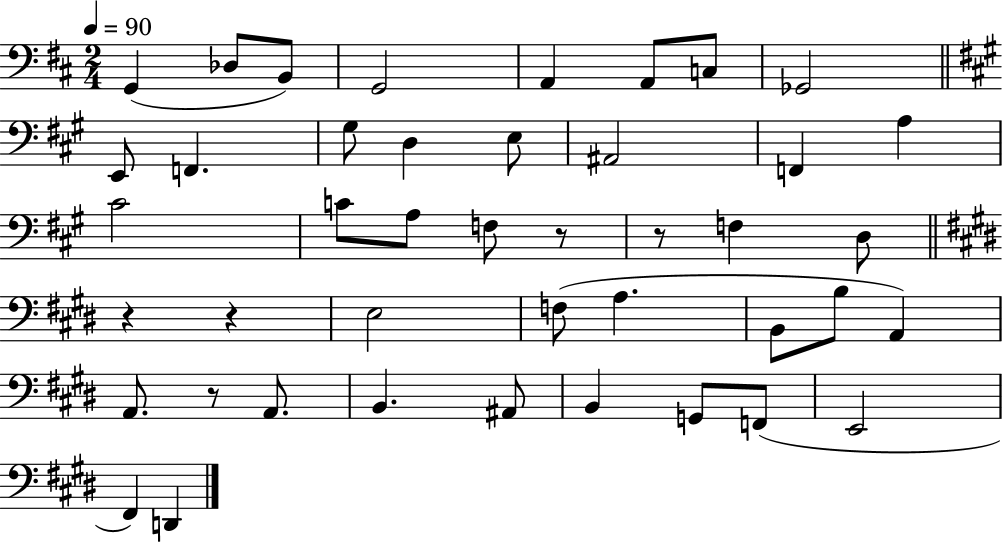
X:1
T:
M:2/4
L:1/8
Q:1/4=90
K:D clef=bass
(G,,2 _D, B,,) | G,,4 | A,,2 A,, =C, | _G,,4 ||
K:A clef=bass
E,, =F,,3 | G, D,2 E, | ^A,,4 | =F,,2 A,2 |
C4 | =C A, =F, z | z =F,2 D, ||
K:E clef=bass
z2 z2 | E,4 | (=F, A,3 | B,, B, A,,2) |
A,,3/2 z A,,3/2 | B,,3 ^A,, | B,,2 =G,, (=F,, | E,,4 |
F,,2) =D,,2 |]